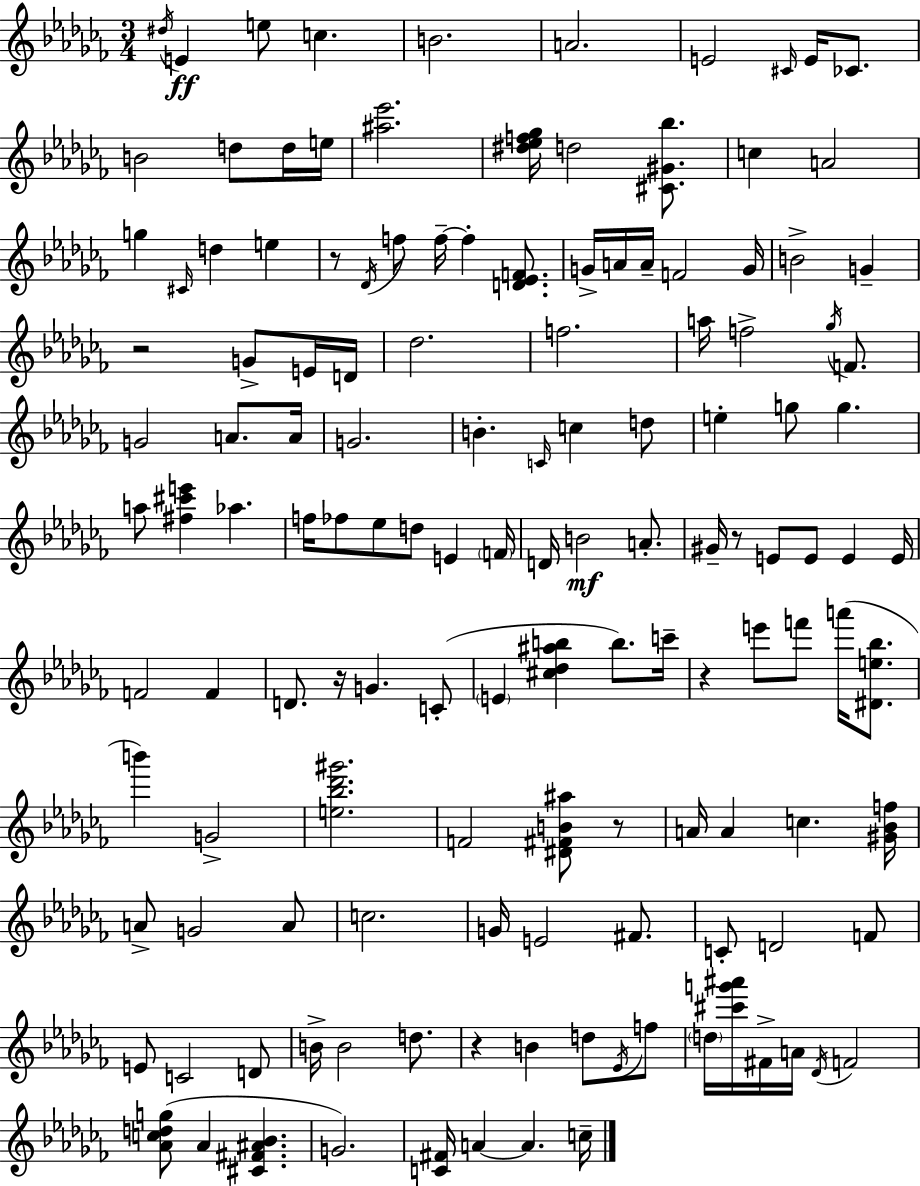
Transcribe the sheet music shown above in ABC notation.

X:1
T:
M:3/4
L:1/8
K:Abm
{/^d/2} !ff!=E2 =e =c3 | =B6 | =A6 | =E4 {^C/2} =E/2 _C3/2 |
=B4 =d =d/2 =e/2 | [^ae']6 | [^de=fg]/2 =d4 [^C^Gb]3/2 | =c2 =A4 |
=g2 {^C/2} =d2 =e2 | z {/D/2} =f !tenuto!=f/2- .=f2 [=DE=F]3/2 | !accent!=G/2 =A/2 !tenuto!=A/2 =F4 =G/2 | !accent!=B4 !tenuto!=G2 |
z4 !accent!=G =E/2 =D/2 | d6 | =f6 | =a/2 !accent!=f4 {/g/2} =F3/2 |
=G4 =A3/2 =A/2 | =G6 | .=B3 {=C/2} =c2 =d | .=e2 =g =g3 |
=a [^f^c'=e']2 _a3 | =f/2 _f e =d =E2 =F/2 | =D/2 !mf!=B4 .=A3/2 | !tenuto!^G/2 z =E =E =E2 =E/2 |
=F4 =F2 | =D3/2 z/2 =G3 (.=C | =E2 [^cd^a=b]2 =b3/2) !tenuto!=c'/2 | z2 =e' =f' (=a'/2 [^D=eb]3/2 |
=b'2) !accent!=G4 | [=ebd'^g']6 | =F4 [^D^F=B^a] z | =A/2 =A2 =c3 [^GB=f]/2 |
!accent!=A =G4 =A | =c6 | =G/2 =E4 ^F3/2 | .=C =D4 =F |
=E =C4 =D | !accent!=B/2 =B4 =d3/2 | z2 =B2 =d {/E/2} =f | =d/2 [^c'=g'^a']/2 !accent!^F/2 =A/2 {/_D/2} =F4 |
([A=c=d=g] A2 [^C^F^AB]3 | =G6) | [=C^F]/2 =A2- =A3 !tenuto!=c/2 |]